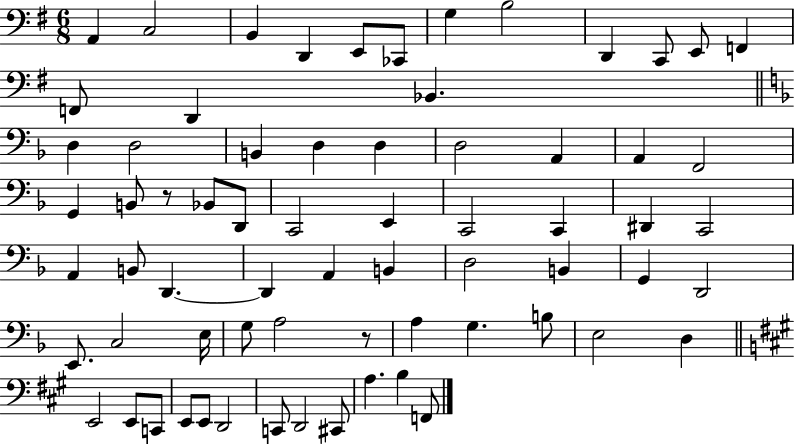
{
  \clef bass
  \numericTimeSignature
  \time 6/8
  \key g \major
  a,4 c2 | b,4 d,4 e,8 ces,8 | g4 b2 | d,4 c,8 e,8 f,4 | \break f,8 d,4 bes,4. | \bar "||" \break \key f \major d4 d2 | b,4 d4 d4 | d2 a,4 | a,4 f,2 | \break g,4 b,8 r8 bes,8 d,8 | c,2 e,4 | c,2 c,4 | dis,4 c,2 | \break a,4 b,8 d,4.~ | d,4 a,4 b,4 | d2 b,4 | g,4 d,2 | \break e,8. c2 e16 | g8 a2 r8 | a4 g4. b8 | e2 d4 | \break \bar "||" \break \key a \major e,2 e,8 c,8 | e,8 e,8 d,2 | c,8 d,2 cis,8 | a4. b4 f,8 | \break \bar "|."
}